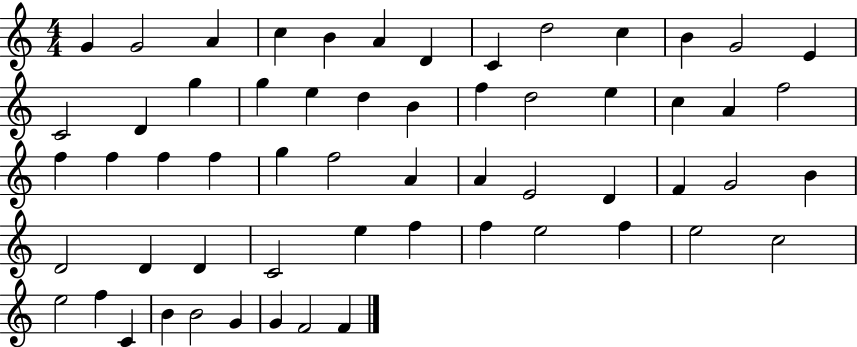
X:1
T:
M:4/4
L:1/8
K:C
G2 G4 A2 | c2 B2 A2 D2 | C2 d4 c2 | B2 G4 E2 |
C4 D2 g2 | g2 e2 d2 B2 | f2 d4 e2 | c2 A2 f4 |
f2 f2 f2 f2 | g2 f4 A2 | A2 E4 D2 | F2 G4 B2 |
D4 D2 D2 | C4 e2 f2 | f2 e4 f2 | e4 c4 |
e4 f2 C2 | B2 B4 G2 | G2 F4 F2 |]